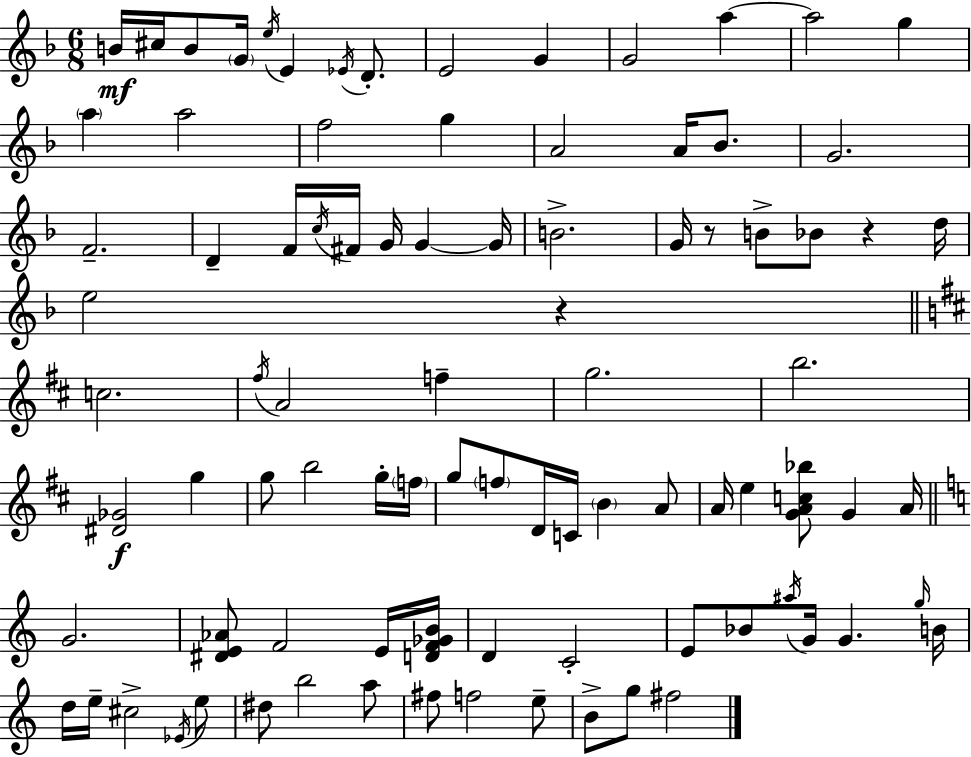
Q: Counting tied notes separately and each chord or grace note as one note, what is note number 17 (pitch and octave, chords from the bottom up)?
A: F5